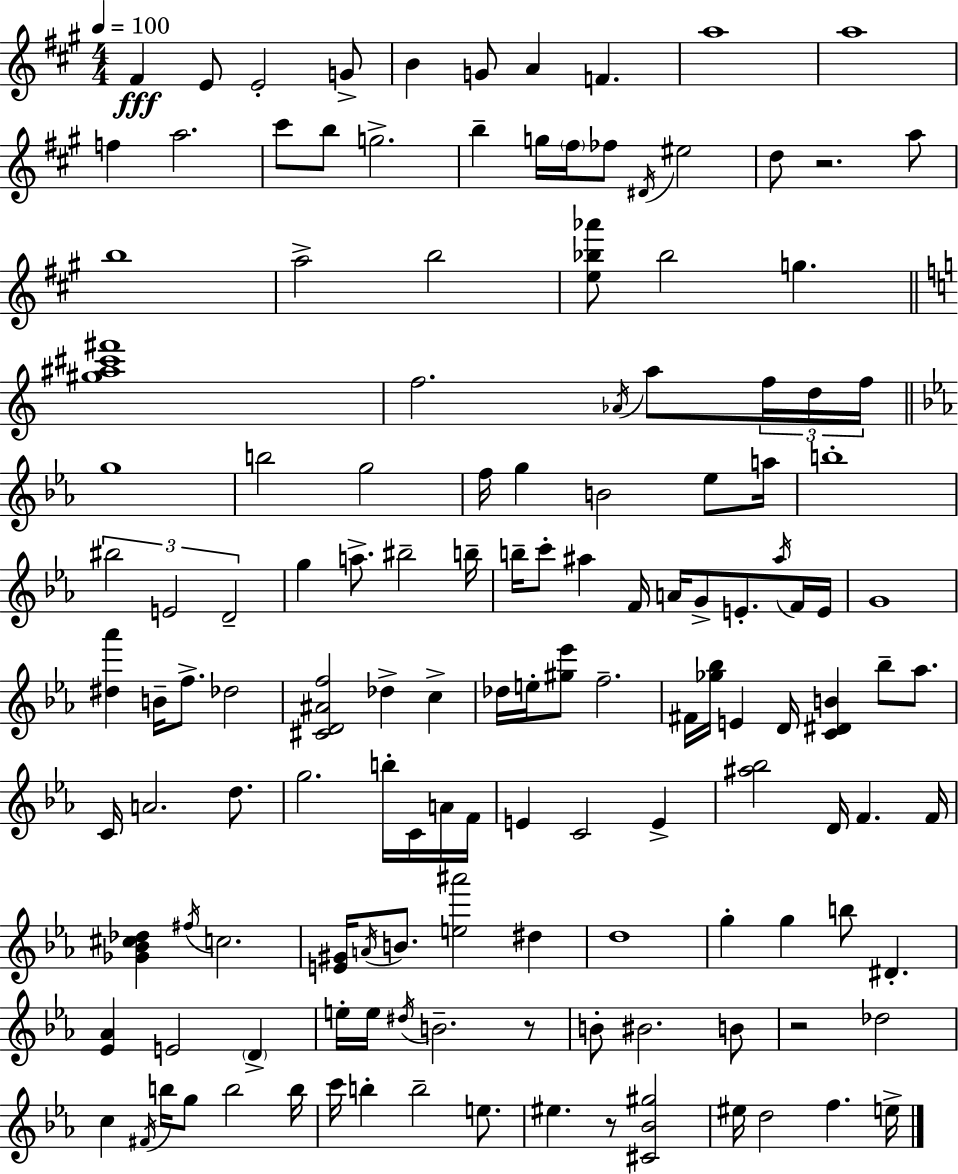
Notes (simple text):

F#4/q E4/e E4/h G4/e B4/q G4/e A4/q F4/q. A5/w A5/w F5/q A5/h. C#6/e B5/e G5/h. B5/q G5/s F#5/s Fb5/e {D#4/s} E#5/h D5/e R/h. A5/e B5/w A5/h B5/h [E5,Bb5,Ab6]/e Bb5/h G5/q. [G#5,A#5,C#6,F#6]/w F5/h. {Ab4/s} A5/e 3(F5/s D5/s F5/s) G5/w B5/h G5/h F5/s G5/q B4/h Eb5/e A5/s B5/w 3(B#5/h E4/h D4/h) G5/q A5/e. B#5/h B5/s B5/s C6/e A#5/q F4/s A4/s G4/e E4/e. {A#5/s} F4/s E4/s G4/w [D#5,Ab6]/q B4/s F5/e. Db5/h [C#4,D4,A#4,F5]/h Db5/q C5/q Db5/s E5/s [G#5,Eb6]/e F5/h. F#4/s [Gb5,Bb5]/s E4/q D4/s [C4,D#4,B4]/q Bb5/e Ab5/e. C4/s A4/h. D5/e. G5/h. B5/s C4/s A4/s F4/s E4/q C4/h E4/q [A#5,Bb5]/h D4/s F4/q. F4/s [Gb4,Bb4,C#5,Db5]/q {F#5/s} C5/h. [E4,G#4]/s {A4/s} B4/e. [E5,A#6]/h D#5/q D5/w G5/q G5/q B5/e D#4/q. [Eb4,Ab4]/q E4/h D4/q E5/s E5/s {D#5/s} B4/h. R/e B4/e B#4/h. B4/e R/h Db5/h C5/q {F#4/s} B5/s G5/e B5/h B5/s C6/s B5/q B5/h E5/e. E#5/q. R/e [C#4,Bb4,G#5]/h E#5/s D5/h F5/q. E5/s